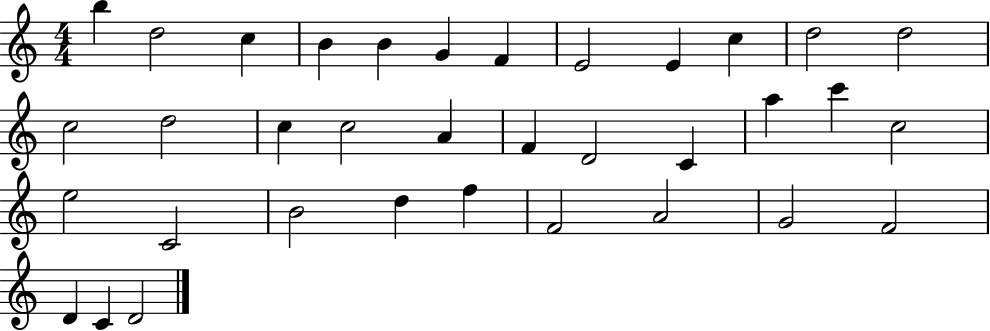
X:1
T:
M:4/4
L:1/8
K:C
b2 d4 c2 | B2 B2 G2 F2 | E4 E2 c2 | d4 d4 |
c4 d4 | c2 c4 A2 | F2 D4 C2 | a2 c'2 c4 |
e4 C4 | B4 d2 f2 | F4 A4 | G4 F4 |
D2 C2 D4 |]